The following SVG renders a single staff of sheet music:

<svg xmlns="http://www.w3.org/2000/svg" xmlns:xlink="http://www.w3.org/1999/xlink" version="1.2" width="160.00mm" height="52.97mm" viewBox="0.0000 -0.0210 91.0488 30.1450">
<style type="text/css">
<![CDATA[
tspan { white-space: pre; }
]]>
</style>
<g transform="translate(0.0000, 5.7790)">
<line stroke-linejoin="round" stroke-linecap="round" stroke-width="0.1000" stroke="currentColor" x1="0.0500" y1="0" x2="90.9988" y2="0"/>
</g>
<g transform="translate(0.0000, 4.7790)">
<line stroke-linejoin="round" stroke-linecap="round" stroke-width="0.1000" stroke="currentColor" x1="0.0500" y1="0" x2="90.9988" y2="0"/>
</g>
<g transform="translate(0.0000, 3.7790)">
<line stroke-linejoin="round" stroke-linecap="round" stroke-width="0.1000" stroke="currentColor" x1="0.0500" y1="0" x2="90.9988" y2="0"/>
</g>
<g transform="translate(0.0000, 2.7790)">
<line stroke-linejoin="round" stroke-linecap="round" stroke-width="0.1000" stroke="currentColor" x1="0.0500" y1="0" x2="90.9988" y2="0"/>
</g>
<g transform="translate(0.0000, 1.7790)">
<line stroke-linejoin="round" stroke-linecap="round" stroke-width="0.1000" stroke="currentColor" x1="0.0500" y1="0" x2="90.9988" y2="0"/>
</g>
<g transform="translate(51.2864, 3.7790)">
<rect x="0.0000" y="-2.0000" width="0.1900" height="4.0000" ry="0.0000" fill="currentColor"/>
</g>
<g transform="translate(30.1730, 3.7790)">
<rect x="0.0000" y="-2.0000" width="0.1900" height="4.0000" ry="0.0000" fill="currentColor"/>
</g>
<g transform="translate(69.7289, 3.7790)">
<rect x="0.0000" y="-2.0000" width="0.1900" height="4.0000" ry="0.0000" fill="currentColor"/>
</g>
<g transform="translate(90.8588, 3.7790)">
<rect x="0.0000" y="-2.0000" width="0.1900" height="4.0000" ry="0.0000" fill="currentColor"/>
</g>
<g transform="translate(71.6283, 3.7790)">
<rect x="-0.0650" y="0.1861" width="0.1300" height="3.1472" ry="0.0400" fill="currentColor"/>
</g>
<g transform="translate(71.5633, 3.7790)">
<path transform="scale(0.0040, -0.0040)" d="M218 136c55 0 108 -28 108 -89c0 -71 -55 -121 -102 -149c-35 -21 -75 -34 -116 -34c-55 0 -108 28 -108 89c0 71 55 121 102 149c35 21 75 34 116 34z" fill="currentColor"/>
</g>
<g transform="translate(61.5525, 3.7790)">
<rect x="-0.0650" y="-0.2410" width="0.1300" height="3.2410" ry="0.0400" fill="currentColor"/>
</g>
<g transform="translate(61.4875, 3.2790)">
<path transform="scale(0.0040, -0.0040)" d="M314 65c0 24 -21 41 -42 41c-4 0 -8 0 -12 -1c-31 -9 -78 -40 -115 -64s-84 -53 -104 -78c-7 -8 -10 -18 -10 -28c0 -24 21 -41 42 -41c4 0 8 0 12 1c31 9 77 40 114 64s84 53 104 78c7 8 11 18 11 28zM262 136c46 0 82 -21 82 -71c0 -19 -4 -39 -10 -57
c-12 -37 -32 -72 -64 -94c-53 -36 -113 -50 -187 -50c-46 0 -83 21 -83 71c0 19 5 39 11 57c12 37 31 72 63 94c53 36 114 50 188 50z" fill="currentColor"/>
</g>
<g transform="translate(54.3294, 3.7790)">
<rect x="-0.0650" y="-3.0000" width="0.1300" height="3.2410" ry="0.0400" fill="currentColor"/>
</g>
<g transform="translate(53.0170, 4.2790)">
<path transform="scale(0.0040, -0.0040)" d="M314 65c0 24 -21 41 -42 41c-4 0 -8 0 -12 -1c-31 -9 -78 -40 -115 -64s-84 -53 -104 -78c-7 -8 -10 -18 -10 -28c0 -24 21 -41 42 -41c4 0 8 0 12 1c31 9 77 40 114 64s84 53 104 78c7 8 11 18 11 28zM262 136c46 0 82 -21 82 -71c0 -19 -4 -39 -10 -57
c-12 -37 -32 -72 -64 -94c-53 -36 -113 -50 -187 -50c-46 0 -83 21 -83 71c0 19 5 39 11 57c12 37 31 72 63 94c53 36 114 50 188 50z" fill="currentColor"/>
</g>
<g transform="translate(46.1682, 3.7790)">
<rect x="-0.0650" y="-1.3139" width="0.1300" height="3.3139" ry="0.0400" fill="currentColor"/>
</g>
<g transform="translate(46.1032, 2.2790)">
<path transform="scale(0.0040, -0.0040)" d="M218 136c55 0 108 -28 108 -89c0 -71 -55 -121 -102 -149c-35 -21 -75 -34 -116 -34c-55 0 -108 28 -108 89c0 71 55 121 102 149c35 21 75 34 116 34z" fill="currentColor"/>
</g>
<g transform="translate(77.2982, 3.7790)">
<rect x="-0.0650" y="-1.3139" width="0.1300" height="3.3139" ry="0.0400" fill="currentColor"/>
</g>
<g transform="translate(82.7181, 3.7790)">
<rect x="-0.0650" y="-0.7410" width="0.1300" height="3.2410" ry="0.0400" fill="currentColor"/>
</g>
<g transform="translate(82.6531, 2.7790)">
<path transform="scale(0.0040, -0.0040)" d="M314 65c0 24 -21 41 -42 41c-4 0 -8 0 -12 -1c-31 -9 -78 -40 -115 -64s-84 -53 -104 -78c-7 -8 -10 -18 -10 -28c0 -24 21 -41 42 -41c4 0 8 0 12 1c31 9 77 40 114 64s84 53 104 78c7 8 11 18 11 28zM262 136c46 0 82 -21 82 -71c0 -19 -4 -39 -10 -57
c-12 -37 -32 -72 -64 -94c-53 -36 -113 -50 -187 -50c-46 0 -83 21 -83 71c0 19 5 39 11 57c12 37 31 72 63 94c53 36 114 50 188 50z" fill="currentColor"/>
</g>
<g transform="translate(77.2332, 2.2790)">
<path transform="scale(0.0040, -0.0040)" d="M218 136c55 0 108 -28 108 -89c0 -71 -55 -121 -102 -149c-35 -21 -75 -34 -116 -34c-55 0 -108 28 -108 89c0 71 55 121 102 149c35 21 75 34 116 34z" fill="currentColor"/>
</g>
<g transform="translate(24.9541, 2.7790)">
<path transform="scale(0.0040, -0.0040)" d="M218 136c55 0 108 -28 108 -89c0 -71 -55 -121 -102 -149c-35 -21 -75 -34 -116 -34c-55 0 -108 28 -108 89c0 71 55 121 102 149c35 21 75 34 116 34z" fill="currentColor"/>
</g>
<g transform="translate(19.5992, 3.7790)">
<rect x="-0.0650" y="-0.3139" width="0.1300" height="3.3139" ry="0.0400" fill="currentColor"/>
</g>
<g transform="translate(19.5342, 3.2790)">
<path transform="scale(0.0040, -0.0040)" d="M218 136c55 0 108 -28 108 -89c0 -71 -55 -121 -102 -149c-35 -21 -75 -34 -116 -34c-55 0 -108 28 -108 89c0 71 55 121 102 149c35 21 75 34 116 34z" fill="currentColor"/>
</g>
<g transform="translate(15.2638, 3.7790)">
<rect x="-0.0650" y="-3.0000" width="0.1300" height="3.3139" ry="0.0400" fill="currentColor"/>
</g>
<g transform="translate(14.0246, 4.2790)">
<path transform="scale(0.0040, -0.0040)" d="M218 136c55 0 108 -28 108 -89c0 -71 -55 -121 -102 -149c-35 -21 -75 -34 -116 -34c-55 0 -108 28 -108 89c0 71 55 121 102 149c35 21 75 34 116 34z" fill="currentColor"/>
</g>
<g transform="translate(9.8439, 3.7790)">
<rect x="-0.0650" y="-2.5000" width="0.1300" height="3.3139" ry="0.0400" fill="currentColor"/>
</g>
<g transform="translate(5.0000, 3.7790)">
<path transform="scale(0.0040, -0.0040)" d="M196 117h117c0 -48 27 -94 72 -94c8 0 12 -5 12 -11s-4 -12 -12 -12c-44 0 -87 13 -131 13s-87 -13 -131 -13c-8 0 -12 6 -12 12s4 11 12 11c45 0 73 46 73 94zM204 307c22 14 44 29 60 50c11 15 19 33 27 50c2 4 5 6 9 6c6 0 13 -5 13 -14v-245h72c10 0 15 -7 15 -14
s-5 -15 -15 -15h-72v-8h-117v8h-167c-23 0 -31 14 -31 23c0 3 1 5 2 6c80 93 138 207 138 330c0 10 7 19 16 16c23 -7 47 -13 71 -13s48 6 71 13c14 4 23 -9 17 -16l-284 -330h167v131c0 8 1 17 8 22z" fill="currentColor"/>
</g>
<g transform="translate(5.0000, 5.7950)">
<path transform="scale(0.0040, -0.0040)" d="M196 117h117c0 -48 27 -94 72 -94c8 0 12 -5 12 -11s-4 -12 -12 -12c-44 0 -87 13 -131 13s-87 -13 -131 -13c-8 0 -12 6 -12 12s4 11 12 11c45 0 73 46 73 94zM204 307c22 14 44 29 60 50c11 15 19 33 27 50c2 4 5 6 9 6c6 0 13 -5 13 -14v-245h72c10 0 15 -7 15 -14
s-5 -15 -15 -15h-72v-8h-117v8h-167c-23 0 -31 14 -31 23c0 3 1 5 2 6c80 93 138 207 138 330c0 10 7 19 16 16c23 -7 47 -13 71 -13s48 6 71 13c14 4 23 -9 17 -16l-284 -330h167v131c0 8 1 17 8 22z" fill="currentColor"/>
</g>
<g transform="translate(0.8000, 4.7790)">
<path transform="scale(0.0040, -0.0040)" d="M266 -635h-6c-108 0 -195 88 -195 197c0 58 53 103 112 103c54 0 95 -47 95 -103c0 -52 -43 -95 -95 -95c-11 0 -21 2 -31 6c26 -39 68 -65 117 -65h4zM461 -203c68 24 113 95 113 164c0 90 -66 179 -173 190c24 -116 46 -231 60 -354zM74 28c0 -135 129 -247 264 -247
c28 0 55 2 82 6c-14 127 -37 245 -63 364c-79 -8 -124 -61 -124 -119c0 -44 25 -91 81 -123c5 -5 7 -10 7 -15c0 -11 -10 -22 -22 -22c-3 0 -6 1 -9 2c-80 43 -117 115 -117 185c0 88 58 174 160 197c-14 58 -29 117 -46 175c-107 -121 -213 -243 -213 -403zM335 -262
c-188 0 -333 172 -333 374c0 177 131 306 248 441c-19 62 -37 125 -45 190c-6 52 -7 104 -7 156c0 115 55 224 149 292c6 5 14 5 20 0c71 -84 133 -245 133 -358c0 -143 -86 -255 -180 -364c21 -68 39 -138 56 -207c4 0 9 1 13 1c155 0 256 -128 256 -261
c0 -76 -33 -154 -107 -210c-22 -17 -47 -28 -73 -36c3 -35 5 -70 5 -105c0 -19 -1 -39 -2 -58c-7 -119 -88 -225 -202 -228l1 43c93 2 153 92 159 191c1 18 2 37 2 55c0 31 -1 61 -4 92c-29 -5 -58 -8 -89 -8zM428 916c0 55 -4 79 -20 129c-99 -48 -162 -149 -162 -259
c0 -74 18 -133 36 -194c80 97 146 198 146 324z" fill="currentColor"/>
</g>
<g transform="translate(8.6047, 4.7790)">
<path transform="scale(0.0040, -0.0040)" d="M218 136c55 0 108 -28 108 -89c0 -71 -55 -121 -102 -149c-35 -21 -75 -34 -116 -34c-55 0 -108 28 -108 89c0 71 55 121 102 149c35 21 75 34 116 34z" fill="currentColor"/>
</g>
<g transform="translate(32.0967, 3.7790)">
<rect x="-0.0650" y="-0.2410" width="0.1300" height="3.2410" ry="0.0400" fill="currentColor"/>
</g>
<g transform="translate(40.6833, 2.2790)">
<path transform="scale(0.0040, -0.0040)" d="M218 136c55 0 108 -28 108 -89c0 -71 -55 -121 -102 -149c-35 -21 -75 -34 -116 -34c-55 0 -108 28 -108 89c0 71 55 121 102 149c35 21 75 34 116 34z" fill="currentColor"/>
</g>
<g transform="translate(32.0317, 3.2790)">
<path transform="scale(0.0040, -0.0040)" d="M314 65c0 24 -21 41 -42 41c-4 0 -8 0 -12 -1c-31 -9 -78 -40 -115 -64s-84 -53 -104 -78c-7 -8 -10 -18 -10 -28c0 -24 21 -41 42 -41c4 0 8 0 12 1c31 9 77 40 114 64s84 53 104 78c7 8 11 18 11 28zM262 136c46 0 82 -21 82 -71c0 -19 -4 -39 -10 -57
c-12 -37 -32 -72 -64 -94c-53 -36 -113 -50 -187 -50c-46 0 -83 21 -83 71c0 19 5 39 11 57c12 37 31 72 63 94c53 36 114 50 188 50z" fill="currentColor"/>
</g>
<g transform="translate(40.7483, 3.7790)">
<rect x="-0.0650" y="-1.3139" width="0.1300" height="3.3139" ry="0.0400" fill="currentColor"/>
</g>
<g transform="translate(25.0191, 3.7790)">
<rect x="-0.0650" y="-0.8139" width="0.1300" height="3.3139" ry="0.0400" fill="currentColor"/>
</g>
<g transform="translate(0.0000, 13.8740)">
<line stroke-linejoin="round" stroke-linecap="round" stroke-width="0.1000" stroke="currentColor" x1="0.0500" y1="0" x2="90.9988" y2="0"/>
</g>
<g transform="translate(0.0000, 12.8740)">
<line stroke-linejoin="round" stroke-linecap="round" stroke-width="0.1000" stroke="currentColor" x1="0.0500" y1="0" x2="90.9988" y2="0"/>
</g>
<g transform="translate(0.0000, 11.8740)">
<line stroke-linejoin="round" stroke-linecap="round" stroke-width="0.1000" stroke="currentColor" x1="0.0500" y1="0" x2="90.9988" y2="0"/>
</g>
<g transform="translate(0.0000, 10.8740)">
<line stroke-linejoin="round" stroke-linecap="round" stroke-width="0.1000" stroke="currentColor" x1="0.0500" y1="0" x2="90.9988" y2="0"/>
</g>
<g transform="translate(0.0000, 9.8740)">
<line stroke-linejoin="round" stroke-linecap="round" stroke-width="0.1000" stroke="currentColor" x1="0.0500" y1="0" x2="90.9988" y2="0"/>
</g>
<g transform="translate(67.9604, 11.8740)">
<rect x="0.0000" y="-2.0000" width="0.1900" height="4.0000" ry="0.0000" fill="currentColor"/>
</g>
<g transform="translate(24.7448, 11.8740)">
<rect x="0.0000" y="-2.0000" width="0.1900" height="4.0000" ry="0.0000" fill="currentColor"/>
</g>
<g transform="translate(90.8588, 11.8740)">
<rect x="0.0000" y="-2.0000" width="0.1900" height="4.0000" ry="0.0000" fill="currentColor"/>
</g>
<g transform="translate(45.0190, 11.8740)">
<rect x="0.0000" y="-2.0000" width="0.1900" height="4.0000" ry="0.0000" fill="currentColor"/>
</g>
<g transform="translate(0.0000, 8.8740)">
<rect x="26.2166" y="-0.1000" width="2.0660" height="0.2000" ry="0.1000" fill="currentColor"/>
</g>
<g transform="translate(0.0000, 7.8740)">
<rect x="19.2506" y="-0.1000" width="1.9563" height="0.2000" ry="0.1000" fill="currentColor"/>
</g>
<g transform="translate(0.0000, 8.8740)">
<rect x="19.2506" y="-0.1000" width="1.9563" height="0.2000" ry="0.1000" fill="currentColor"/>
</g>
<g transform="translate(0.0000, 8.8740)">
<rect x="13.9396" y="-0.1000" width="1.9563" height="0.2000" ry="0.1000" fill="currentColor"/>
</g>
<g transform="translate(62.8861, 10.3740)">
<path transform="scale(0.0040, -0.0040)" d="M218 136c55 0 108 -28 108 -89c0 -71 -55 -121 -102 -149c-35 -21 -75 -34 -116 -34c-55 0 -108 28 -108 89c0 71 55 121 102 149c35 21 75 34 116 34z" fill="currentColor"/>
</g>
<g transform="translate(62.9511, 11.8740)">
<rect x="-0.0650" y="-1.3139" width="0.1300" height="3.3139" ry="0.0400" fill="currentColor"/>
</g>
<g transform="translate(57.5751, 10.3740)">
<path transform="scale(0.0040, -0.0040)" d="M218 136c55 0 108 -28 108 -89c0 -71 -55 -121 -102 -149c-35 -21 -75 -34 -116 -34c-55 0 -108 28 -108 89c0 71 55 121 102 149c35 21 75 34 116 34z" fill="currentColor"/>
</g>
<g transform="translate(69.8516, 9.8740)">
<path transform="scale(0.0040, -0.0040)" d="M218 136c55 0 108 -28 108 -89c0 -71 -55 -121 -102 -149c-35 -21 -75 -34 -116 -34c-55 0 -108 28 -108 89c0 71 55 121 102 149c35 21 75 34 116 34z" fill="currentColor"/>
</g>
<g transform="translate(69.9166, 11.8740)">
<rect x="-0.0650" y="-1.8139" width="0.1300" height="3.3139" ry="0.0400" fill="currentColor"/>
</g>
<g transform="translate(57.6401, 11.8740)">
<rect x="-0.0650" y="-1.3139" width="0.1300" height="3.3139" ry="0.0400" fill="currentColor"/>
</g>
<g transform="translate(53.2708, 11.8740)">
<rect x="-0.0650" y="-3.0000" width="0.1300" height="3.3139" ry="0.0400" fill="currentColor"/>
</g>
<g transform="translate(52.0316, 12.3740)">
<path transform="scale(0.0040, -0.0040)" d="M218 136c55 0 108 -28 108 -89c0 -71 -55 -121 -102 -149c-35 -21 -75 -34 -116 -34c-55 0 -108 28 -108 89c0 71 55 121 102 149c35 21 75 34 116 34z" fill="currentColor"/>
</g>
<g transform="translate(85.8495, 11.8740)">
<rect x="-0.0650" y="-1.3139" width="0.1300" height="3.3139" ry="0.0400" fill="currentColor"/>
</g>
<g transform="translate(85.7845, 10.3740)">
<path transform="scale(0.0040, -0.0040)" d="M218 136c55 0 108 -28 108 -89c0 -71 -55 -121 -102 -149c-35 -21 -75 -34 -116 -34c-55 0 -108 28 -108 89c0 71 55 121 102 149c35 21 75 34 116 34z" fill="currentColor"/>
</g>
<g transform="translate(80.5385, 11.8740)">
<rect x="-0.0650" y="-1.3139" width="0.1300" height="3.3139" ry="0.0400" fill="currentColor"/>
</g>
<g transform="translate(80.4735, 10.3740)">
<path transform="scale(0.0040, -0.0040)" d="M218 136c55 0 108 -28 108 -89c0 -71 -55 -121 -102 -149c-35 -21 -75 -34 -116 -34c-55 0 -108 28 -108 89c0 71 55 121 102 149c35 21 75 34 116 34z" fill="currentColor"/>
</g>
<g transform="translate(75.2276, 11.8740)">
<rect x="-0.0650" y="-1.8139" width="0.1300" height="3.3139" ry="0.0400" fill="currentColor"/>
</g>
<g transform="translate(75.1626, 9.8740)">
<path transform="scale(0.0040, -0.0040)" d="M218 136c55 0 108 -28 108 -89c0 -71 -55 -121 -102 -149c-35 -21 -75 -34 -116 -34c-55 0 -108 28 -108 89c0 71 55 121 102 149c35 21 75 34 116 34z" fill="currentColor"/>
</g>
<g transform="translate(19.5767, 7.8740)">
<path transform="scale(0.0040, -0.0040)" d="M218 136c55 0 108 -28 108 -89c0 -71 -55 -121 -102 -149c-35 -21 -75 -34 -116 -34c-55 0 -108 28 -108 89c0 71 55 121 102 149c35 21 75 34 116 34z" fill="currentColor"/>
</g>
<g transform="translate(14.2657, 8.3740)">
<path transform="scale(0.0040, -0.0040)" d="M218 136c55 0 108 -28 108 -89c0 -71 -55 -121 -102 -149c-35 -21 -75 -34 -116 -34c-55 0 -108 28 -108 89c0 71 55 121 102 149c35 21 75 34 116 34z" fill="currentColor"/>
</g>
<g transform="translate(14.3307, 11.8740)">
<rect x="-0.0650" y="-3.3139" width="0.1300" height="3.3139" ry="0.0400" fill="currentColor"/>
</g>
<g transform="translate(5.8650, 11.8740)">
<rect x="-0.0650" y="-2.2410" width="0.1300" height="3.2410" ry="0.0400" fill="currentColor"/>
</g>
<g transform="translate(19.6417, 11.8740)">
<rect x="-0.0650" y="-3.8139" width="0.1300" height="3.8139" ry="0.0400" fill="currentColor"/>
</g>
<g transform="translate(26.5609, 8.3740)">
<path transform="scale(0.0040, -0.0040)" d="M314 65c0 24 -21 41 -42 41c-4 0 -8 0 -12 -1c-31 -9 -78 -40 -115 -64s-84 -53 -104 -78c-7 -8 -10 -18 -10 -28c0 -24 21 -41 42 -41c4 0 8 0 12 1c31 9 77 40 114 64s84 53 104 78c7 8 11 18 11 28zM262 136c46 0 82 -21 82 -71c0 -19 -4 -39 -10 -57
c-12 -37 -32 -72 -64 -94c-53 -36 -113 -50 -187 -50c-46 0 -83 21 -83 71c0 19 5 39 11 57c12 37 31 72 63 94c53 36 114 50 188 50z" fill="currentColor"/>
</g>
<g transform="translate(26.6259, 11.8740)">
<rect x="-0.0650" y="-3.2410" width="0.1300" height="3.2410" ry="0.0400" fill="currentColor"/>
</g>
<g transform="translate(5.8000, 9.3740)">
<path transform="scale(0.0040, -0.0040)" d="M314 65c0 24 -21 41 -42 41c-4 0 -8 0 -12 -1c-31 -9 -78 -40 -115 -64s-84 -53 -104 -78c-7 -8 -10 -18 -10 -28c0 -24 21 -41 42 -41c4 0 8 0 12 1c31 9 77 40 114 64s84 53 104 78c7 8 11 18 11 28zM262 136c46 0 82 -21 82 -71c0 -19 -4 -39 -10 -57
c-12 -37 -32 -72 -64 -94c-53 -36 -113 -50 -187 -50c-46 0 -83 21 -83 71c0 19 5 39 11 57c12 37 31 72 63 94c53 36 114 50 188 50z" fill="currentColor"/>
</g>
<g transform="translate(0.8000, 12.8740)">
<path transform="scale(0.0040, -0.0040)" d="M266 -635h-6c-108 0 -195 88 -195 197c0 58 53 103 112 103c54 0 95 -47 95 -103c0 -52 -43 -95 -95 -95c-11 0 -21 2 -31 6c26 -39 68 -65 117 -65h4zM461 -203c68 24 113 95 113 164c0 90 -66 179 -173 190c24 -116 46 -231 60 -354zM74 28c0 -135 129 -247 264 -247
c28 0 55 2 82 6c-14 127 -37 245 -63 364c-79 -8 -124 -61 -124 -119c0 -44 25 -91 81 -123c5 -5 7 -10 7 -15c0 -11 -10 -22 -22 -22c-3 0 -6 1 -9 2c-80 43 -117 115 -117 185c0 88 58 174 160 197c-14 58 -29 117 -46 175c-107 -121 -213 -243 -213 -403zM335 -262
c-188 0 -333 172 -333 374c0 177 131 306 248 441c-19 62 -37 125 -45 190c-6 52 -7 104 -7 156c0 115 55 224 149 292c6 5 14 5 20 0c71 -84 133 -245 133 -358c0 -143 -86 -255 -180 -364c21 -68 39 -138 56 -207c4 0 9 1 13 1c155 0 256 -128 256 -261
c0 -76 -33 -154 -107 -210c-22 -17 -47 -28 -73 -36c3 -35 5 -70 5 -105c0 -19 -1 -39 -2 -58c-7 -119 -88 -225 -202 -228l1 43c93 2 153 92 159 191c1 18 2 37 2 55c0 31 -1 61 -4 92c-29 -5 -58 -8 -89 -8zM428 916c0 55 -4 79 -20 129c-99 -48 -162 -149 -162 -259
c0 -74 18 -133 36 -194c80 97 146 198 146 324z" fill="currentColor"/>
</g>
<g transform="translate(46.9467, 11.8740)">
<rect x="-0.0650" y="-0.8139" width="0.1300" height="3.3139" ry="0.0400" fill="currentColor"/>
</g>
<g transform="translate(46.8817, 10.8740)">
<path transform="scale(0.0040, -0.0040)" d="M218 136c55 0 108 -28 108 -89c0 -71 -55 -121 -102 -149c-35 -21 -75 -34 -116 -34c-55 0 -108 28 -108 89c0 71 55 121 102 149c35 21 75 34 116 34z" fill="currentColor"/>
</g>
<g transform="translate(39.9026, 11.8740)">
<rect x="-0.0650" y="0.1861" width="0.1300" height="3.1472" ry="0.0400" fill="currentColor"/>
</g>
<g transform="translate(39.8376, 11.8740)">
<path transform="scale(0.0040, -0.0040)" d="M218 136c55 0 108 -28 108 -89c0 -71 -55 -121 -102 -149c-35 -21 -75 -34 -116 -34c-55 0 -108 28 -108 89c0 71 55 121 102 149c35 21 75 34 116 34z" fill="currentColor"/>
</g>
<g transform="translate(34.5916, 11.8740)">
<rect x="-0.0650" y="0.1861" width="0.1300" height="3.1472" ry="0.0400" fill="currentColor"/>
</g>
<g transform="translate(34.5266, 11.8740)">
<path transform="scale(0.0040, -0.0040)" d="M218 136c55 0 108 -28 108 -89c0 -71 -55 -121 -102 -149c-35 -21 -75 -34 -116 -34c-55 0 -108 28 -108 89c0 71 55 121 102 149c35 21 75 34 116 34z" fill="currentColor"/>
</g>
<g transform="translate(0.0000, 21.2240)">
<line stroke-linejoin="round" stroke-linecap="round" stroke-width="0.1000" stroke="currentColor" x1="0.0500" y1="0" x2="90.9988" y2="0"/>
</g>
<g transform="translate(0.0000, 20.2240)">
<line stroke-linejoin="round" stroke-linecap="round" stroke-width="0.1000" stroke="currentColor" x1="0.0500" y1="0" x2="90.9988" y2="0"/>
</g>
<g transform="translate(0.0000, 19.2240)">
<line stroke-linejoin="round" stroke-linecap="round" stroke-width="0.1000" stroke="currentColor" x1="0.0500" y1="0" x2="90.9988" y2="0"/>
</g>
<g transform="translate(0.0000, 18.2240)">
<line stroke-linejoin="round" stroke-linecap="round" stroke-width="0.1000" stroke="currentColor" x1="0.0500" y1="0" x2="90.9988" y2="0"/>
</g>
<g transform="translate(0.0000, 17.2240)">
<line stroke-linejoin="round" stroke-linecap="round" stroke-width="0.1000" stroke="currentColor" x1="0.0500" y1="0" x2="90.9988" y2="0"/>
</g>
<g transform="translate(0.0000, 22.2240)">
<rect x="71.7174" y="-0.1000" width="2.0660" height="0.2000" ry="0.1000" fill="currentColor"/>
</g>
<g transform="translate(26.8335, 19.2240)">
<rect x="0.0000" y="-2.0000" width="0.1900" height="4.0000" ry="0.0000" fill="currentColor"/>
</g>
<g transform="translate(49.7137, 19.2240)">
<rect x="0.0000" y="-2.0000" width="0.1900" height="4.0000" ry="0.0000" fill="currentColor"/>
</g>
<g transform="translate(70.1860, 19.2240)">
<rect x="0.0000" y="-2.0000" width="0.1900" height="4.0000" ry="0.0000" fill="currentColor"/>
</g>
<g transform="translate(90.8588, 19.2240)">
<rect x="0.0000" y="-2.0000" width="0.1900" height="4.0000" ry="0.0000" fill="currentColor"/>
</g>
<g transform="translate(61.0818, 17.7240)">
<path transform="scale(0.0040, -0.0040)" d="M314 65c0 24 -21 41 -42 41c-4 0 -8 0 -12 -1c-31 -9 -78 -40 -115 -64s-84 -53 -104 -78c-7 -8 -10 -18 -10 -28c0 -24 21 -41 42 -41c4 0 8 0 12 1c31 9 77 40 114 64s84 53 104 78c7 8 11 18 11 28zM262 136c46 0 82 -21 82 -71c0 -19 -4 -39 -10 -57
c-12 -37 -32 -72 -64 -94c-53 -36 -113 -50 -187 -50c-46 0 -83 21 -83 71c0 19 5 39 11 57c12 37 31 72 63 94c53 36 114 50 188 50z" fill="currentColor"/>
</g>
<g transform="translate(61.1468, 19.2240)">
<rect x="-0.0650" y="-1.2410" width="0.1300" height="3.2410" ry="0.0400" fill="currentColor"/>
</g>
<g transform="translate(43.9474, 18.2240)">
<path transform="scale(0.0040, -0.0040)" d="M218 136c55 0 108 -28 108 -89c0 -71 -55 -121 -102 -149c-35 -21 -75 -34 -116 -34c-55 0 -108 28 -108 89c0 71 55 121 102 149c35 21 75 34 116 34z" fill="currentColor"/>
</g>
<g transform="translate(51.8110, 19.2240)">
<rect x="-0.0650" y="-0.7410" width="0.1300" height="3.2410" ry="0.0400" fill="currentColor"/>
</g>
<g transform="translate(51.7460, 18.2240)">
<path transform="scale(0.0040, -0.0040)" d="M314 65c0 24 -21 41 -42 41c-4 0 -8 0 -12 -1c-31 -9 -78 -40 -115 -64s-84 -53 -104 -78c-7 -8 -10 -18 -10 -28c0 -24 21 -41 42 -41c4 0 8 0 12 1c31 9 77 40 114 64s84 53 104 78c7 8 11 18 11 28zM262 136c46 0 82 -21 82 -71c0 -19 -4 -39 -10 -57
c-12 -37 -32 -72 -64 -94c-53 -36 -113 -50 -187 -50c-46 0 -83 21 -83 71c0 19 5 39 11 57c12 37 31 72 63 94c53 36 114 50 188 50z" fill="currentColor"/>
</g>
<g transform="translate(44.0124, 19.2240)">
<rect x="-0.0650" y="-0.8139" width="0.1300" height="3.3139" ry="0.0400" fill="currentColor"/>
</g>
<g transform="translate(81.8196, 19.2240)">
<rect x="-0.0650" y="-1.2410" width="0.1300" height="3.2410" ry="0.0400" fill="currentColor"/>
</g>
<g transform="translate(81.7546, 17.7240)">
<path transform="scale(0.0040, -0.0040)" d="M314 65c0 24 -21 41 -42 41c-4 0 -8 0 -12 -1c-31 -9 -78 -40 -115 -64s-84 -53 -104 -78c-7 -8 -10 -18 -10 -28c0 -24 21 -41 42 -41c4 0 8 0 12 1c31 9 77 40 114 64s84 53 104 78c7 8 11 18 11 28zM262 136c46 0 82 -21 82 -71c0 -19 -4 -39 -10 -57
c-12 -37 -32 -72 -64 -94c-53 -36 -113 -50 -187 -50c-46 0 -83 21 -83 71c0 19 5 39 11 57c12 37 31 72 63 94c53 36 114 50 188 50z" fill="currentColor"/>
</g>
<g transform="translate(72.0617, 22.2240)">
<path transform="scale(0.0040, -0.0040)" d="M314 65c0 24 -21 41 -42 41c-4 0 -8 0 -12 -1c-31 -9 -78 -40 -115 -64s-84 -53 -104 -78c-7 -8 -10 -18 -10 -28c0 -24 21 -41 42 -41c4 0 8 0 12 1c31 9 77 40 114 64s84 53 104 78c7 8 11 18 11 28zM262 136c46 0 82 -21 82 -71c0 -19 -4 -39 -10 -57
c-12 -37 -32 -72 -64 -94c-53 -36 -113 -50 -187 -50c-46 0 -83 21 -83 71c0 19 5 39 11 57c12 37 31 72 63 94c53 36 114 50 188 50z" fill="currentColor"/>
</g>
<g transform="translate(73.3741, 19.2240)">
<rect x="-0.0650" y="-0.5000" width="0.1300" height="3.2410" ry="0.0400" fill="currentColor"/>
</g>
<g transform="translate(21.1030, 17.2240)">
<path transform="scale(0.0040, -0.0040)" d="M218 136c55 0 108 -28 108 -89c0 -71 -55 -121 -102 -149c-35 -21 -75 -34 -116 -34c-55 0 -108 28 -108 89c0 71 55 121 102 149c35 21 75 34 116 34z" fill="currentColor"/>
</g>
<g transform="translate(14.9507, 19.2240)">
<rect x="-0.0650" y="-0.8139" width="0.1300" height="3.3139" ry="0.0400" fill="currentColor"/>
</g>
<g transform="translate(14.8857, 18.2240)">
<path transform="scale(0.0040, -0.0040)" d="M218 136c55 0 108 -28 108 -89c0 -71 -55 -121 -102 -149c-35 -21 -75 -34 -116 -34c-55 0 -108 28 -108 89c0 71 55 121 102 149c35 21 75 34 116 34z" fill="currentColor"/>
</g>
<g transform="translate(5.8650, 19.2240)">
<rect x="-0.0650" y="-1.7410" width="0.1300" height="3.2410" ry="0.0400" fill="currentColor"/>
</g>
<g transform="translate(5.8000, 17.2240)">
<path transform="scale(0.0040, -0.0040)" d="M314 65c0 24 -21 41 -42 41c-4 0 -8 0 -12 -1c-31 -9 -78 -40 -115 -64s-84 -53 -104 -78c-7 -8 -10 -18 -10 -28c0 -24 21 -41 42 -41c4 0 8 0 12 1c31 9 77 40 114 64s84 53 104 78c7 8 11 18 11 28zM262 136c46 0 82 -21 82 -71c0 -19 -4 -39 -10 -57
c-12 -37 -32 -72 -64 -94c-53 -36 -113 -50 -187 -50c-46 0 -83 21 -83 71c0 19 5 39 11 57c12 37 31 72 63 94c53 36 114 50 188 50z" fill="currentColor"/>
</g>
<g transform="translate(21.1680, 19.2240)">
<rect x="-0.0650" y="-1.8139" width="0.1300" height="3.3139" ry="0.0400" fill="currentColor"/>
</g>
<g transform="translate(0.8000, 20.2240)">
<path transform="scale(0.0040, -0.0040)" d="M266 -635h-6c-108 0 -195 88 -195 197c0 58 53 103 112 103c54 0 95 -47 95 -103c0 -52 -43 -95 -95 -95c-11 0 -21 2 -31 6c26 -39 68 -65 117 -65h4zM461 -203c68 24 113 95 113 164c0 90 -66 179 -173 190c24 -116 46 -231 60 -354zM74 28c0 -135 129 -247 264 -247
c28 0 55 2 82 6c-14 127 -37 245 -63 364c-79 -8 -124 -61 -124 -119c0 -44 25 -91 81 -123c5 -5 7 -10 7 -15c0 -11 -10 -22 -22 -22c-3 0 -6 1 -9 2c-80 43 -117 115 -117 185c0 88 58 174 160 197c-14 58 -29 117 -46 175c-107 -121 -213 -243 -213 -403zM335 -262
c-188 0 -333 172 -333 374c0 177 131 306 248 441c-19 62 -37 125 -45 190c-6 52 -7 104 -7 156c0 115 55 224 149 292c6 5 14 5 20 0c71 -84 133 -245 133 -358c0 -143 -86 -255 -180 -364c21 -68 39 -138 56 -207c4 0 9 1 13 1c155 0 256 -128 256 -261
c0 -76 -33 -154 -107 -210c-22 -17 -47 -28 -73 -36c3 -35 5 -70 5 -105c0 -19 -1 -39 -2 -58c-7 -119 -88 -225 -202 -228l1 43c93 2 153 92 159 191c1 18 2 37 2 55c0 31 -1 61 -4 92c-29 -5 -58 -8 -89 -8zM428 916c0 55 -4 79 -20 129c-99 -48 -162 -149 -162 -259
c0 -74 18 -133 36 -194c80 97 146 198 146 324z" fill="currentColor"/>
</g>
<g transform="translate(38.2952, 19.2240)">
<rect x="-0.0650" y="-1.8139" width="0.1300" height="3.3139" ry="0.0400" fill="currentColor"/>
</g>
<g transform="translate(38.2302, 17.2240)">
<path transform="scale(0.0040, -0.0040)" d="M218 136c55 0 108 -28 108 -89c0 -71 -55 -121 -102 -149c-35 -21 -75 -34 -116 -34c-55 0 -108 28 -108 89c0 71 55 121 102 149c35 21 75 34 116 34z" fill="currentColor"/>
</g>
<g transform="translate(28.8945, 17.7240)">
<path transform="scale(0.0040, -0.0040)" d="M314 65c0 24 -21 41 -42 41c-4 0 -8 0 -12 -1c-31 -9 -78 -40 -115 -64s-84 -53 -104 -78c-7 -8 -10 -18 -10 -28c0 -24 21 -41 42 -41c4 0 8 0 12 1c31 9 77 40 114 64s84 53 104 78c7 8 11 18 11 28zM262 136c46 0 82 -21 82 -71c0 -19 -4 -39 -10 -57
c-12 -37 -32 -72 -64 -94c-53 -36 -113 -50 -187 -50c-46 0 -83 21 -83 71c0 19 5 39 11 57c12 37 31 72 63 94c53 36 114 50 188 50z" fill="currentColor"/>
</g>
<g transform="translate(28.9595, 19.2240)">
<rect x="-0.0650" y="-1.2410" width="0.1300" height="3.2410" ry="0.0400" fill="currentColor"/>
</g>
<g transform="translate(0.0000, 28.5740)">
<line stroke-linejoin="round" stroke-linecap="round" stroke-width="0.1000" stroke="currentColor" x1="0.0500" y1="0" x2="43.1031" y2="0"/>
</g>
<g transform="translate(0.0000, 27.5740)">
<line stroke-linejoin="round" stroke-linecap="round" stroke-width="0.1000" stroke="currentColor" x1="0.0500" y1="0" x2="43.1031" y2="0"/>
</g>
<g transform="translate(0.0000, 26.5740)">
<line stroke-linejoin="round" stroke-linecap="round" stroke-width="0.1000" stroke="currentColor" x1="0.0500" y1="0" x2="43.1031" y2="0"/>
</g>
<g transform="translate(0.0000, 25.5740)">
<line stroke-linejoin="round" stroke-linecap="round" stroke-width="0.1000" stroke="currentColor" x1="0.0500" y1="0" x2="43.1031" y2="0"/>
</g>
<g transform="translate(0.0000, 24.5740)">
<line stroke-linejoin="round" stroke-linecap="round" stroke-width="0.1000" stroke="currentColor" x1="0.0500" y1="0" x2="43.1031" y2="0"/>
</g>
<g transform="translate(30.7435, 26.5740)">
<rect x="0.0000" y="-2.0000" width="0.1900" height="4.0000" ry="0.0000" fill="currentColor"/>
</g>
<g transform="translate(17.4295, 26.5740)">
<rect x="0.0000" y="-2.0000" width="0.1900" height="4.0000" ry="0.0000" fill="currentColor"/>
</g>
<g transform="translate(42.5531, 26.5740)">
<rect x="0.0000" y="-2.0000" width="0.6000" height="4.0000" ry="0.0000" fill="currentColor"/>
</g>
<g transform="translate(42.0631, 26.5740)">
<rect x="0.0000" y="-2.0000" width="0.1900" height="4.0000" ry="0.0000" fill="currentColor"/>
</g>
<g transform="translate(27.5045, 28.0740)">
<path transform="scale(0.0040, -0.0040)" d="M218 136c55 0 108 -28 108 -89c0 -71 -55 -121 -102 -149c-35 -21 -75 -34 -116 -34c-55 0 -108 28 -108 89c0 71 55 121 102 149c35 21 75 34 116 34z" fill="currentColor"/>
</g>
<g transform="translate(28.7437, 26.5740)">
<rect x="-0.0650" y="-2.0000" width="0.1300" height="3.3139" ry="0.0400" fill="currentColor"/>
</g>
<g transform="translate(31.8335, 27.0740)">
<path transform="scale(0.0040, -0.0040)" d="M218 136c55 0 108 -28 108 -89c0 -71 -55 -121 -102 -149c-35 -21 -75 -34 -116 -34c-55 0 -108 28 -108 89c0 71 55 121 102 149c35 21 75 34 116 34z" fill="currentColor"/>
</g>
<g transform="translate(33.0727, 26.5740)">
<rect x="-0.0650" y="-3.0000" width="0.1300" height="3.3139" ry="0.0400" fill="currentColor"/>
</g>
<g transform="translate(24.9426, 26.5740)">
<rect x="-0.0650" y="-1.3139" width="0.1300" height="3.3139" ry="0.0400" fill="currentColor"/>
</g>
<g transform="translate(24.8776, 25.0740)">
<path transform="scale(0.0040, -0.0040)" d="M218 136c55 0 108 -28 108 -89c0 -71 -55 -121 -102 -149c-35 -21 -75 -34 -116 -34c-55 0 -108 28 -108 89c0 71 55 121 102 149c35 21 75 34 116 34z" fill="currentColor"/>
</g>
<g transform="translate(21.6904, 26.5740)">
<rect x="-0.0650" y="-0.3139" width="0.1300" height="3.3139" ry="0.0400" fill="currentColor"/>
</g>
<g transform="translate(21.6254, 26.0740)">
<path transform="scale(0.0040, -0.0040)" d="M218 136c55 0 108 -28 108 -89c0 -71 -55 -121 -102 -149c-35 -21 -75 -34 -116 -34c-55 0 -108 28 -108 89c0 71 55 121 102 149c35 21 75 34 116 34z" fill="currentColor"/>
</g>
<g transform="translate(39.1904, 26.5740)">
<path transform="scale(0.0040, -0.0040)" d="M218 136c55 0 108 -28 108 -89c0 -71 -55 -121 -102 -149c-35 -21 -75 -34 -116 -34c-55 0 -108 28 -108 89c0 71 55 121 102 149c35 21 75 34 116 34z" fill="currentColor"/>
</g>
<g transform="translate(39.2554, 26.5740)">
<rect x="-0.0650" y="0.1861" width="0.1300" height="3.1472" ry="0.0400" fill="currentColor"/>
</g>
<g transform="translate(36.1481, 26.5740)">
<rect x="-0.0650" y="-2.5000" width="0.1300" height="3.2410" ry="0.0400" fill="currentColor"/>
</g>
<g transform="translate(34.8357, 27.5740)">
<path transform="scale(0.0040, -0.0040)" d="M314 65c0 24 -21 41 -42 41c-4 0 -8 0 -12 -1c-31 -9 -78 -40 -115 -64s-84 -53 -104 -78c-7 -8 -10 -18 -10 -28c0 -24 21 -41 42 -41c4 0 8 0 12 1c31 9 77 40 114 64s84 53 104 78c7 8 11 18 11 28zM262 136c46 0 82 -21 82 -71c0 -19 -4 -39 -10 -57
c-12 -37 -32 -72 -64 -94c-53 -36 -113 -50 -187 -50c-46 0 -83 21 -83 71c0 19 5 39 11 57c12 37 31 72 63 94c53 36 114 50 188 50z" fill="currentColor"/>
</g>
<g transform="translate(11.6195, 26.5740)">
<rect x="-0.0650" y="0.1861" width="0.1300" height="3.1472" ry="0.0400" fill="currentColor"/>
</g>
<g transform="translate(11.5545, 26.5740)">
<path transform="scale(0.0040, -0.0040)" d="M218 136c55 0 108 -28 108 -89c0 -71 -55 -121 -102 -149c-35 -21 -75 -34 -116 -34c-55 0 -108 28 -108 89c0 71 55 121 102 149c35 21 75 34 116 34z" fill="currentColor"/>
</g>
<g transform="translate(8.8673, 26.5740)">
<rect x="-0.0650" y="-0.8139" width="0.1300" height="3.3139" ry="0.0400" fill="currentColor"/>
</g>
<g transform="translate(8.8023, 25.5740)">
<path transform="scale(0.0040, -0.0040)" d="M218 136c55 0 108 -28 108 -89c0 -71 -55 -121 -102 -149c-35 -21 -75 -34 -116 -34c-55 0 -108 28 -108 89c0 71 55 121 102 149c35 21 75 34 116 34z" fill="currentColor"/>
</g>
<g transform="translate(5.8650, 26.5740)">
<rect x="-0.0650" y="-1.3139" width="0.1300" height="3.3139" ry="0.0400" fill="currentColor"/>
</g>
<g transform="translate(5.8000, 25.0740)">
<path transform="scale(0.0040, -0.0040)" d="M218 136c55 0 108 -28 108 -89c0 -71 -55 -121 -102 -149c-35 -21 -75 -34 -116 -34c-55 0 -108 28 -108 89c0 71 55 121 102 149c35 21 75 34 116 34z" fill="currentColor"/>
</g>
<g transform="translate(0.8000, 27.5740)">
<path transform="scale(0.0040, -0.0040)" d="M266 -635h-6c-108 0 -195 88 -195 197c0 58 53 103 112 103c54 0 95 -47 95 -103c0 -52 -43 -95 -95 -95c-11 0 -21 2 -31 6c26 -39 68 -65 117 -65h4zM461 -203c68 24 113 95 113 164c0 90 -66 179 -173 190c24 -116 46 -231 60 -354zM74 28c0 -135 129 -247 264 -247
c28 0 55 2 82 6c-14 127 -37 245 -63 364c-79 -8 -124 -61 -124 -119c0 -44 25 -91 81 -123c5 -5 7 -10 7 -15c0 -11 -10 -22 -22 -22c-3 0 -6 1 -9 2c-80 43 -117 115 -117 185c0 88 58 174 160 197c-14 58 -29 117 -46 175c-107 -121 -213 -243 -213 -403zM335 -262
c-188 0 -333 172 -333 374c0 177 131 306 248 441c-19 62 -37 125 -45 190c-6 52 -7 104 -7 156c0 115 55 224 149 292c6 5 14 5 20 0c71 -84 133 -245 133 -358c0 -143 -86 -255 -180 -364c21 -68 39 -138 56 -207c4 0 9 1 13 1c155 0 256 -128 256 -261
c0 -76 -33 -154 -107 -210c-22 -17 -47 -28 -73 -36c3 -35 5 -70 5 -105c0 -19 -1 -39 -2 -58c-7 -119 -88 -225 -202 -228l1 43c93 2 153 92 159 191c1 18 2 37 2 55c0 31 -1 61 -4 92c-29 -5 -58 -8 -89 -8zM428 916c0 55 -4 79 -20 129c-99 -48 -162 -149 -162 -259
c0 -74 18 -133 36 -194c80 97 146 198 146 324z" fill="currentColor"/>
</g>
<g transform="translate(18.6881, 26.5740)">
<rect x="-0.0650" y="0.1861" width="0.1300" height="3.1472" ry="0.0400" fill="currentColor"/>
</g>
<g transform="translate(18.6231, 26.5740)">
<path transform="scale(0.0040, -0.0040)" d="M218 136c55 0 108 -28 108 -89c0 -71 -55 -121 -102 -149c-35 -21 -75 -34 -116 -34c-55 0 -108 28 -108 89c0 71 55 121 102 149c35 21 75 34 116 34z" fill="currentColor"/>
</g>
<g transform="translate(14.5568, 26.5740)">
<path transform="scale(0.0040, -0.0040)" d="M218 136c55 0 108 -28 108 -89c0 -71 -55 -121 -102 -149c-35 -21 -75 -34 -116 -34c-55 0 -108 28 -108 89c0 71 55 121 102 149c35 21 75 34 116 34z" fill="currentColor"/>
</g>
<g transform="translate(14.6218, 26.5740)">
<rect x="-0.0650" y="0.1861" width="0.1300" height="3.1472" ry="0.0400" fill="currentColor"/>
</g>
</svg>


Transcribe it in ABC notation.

X:1
T:
M:4/4
L:1/8
K:C
G2 A2 c2 d2 | c4 e2 e2 | A4 c4 | B2 e2 d4 |
g4 b2 c'2 | b4 B2 B2 | d2 A2 e2 e2 | f2 f2 e2 e2 |
f4 d2 f2 | e4 f2 d2 | d4 e4 | C4 e4 |
e2 d2 B2 B2 | B2 c2 e2 F2 | A2 G4 B2 |]